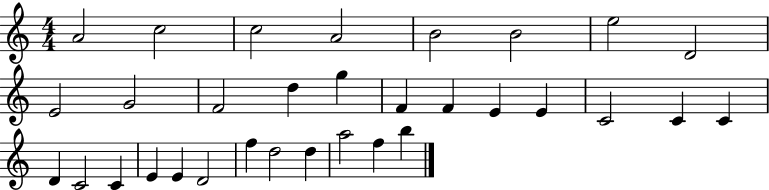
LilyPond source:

{
  \clef treble
  \numericTimeSignature
  \time 4/4
  \key c \major
  a'2 c''2 | c''2 a'2 | b'2 b'2 | e''2 d'2 | \break e'2 g'2 | f'2 d''4 g''4 | f'4 f'4 e'4 e'4 | c'2 c'4 c'4 | \break d'4 c'2 c'4 | e'4 e'4 d'2 | f''4 d''2 d''4 | a''2 f''4 b''4 | \break \bar "|."
}